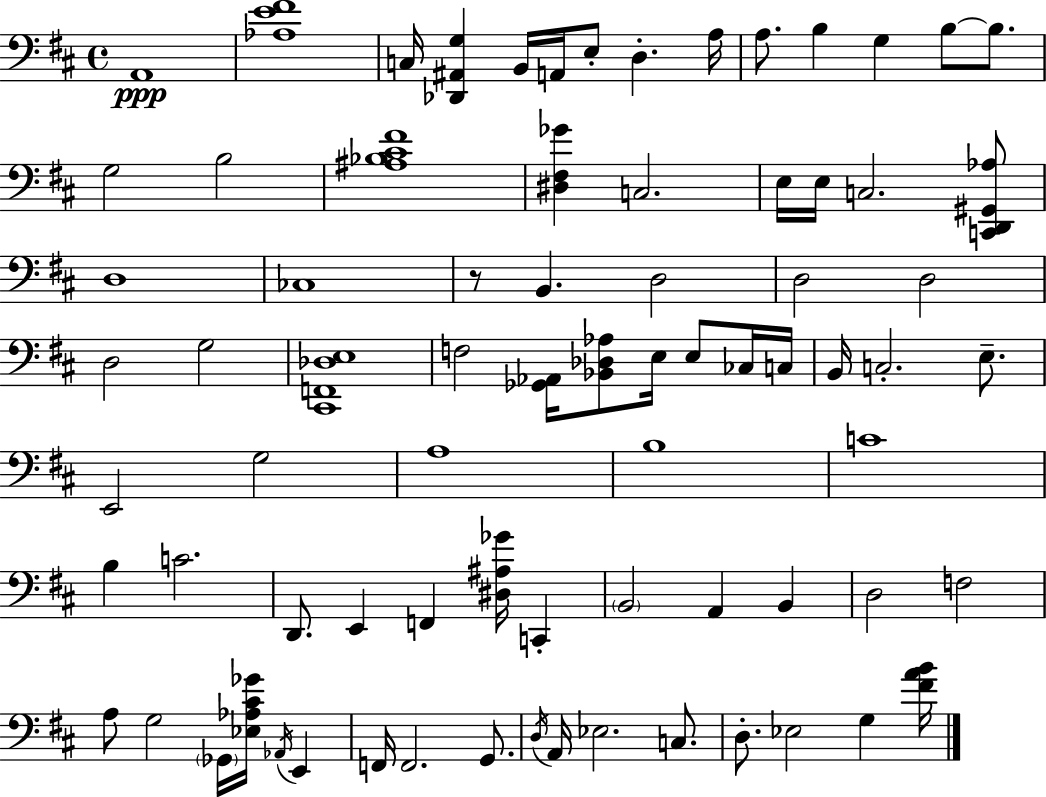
{
  \clef bass
  \time 4/4
  \defaultTimeSignature
  \key d \major
  a,1\ppp | <aes e' fis'>1 | c16 <des, ais, g>4 b,16 a,16 e8-. d4.-. a16 | a8. b4 g4 b8~ b8. | \break g2 b2 | <ais bes cis' fis'>1 | <dis fis ges'>4 c2. | e16 e16 c2. <c, d, gis, aes>8 | \break d1 | ces1 | r8 b,4. d2 | d2 d2 | \break d2 g2 | <cis, f, des e>1 | f2 <ges, aes,>16 <bes, des aes>8 e16 e8 ces16 c16 | b,16 c2.-. e8.-- | \break e,2 g2 | a1 | b1 | c'1 | \break b4 c'2. | d,8. e,4 f,4 <dis ais ges'>16 c,4-. | \parenthesize b,2 a,4 b,4 | d2 f2 | \break a8 g2 \parenthesize ges,16 <ees aes cis' ges'>16 \acciaccatura { aes,16 } e,4 | f,16 f,2. g,8. | \acciaccatura { d16 } a,16 ees2. c8. | d8.-. ees2 g4 <fis' a' b'>16 | \break \bar "|."
}